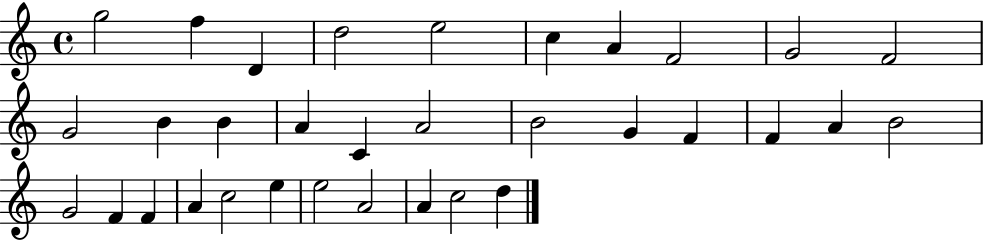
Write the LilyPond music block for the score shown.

{
  \clef treble
  \time 4/4
  \defaultTimeSignature
  \key c \major
  g''2 f''4 d'4 | d''2 e''2 | c''4 a'4 f'2 | g'2 f'2 | \break g'2 b'4 b'4 | a'4 c'4 a'2 | b'2 g'4 f'4 | f'4 a'4 b'2 | \break g'2 f'4 f'4 | a'4 c''2 e''4 | e''2 a'2 | a'4 c''2 d''4 | \break \bar "|."
}